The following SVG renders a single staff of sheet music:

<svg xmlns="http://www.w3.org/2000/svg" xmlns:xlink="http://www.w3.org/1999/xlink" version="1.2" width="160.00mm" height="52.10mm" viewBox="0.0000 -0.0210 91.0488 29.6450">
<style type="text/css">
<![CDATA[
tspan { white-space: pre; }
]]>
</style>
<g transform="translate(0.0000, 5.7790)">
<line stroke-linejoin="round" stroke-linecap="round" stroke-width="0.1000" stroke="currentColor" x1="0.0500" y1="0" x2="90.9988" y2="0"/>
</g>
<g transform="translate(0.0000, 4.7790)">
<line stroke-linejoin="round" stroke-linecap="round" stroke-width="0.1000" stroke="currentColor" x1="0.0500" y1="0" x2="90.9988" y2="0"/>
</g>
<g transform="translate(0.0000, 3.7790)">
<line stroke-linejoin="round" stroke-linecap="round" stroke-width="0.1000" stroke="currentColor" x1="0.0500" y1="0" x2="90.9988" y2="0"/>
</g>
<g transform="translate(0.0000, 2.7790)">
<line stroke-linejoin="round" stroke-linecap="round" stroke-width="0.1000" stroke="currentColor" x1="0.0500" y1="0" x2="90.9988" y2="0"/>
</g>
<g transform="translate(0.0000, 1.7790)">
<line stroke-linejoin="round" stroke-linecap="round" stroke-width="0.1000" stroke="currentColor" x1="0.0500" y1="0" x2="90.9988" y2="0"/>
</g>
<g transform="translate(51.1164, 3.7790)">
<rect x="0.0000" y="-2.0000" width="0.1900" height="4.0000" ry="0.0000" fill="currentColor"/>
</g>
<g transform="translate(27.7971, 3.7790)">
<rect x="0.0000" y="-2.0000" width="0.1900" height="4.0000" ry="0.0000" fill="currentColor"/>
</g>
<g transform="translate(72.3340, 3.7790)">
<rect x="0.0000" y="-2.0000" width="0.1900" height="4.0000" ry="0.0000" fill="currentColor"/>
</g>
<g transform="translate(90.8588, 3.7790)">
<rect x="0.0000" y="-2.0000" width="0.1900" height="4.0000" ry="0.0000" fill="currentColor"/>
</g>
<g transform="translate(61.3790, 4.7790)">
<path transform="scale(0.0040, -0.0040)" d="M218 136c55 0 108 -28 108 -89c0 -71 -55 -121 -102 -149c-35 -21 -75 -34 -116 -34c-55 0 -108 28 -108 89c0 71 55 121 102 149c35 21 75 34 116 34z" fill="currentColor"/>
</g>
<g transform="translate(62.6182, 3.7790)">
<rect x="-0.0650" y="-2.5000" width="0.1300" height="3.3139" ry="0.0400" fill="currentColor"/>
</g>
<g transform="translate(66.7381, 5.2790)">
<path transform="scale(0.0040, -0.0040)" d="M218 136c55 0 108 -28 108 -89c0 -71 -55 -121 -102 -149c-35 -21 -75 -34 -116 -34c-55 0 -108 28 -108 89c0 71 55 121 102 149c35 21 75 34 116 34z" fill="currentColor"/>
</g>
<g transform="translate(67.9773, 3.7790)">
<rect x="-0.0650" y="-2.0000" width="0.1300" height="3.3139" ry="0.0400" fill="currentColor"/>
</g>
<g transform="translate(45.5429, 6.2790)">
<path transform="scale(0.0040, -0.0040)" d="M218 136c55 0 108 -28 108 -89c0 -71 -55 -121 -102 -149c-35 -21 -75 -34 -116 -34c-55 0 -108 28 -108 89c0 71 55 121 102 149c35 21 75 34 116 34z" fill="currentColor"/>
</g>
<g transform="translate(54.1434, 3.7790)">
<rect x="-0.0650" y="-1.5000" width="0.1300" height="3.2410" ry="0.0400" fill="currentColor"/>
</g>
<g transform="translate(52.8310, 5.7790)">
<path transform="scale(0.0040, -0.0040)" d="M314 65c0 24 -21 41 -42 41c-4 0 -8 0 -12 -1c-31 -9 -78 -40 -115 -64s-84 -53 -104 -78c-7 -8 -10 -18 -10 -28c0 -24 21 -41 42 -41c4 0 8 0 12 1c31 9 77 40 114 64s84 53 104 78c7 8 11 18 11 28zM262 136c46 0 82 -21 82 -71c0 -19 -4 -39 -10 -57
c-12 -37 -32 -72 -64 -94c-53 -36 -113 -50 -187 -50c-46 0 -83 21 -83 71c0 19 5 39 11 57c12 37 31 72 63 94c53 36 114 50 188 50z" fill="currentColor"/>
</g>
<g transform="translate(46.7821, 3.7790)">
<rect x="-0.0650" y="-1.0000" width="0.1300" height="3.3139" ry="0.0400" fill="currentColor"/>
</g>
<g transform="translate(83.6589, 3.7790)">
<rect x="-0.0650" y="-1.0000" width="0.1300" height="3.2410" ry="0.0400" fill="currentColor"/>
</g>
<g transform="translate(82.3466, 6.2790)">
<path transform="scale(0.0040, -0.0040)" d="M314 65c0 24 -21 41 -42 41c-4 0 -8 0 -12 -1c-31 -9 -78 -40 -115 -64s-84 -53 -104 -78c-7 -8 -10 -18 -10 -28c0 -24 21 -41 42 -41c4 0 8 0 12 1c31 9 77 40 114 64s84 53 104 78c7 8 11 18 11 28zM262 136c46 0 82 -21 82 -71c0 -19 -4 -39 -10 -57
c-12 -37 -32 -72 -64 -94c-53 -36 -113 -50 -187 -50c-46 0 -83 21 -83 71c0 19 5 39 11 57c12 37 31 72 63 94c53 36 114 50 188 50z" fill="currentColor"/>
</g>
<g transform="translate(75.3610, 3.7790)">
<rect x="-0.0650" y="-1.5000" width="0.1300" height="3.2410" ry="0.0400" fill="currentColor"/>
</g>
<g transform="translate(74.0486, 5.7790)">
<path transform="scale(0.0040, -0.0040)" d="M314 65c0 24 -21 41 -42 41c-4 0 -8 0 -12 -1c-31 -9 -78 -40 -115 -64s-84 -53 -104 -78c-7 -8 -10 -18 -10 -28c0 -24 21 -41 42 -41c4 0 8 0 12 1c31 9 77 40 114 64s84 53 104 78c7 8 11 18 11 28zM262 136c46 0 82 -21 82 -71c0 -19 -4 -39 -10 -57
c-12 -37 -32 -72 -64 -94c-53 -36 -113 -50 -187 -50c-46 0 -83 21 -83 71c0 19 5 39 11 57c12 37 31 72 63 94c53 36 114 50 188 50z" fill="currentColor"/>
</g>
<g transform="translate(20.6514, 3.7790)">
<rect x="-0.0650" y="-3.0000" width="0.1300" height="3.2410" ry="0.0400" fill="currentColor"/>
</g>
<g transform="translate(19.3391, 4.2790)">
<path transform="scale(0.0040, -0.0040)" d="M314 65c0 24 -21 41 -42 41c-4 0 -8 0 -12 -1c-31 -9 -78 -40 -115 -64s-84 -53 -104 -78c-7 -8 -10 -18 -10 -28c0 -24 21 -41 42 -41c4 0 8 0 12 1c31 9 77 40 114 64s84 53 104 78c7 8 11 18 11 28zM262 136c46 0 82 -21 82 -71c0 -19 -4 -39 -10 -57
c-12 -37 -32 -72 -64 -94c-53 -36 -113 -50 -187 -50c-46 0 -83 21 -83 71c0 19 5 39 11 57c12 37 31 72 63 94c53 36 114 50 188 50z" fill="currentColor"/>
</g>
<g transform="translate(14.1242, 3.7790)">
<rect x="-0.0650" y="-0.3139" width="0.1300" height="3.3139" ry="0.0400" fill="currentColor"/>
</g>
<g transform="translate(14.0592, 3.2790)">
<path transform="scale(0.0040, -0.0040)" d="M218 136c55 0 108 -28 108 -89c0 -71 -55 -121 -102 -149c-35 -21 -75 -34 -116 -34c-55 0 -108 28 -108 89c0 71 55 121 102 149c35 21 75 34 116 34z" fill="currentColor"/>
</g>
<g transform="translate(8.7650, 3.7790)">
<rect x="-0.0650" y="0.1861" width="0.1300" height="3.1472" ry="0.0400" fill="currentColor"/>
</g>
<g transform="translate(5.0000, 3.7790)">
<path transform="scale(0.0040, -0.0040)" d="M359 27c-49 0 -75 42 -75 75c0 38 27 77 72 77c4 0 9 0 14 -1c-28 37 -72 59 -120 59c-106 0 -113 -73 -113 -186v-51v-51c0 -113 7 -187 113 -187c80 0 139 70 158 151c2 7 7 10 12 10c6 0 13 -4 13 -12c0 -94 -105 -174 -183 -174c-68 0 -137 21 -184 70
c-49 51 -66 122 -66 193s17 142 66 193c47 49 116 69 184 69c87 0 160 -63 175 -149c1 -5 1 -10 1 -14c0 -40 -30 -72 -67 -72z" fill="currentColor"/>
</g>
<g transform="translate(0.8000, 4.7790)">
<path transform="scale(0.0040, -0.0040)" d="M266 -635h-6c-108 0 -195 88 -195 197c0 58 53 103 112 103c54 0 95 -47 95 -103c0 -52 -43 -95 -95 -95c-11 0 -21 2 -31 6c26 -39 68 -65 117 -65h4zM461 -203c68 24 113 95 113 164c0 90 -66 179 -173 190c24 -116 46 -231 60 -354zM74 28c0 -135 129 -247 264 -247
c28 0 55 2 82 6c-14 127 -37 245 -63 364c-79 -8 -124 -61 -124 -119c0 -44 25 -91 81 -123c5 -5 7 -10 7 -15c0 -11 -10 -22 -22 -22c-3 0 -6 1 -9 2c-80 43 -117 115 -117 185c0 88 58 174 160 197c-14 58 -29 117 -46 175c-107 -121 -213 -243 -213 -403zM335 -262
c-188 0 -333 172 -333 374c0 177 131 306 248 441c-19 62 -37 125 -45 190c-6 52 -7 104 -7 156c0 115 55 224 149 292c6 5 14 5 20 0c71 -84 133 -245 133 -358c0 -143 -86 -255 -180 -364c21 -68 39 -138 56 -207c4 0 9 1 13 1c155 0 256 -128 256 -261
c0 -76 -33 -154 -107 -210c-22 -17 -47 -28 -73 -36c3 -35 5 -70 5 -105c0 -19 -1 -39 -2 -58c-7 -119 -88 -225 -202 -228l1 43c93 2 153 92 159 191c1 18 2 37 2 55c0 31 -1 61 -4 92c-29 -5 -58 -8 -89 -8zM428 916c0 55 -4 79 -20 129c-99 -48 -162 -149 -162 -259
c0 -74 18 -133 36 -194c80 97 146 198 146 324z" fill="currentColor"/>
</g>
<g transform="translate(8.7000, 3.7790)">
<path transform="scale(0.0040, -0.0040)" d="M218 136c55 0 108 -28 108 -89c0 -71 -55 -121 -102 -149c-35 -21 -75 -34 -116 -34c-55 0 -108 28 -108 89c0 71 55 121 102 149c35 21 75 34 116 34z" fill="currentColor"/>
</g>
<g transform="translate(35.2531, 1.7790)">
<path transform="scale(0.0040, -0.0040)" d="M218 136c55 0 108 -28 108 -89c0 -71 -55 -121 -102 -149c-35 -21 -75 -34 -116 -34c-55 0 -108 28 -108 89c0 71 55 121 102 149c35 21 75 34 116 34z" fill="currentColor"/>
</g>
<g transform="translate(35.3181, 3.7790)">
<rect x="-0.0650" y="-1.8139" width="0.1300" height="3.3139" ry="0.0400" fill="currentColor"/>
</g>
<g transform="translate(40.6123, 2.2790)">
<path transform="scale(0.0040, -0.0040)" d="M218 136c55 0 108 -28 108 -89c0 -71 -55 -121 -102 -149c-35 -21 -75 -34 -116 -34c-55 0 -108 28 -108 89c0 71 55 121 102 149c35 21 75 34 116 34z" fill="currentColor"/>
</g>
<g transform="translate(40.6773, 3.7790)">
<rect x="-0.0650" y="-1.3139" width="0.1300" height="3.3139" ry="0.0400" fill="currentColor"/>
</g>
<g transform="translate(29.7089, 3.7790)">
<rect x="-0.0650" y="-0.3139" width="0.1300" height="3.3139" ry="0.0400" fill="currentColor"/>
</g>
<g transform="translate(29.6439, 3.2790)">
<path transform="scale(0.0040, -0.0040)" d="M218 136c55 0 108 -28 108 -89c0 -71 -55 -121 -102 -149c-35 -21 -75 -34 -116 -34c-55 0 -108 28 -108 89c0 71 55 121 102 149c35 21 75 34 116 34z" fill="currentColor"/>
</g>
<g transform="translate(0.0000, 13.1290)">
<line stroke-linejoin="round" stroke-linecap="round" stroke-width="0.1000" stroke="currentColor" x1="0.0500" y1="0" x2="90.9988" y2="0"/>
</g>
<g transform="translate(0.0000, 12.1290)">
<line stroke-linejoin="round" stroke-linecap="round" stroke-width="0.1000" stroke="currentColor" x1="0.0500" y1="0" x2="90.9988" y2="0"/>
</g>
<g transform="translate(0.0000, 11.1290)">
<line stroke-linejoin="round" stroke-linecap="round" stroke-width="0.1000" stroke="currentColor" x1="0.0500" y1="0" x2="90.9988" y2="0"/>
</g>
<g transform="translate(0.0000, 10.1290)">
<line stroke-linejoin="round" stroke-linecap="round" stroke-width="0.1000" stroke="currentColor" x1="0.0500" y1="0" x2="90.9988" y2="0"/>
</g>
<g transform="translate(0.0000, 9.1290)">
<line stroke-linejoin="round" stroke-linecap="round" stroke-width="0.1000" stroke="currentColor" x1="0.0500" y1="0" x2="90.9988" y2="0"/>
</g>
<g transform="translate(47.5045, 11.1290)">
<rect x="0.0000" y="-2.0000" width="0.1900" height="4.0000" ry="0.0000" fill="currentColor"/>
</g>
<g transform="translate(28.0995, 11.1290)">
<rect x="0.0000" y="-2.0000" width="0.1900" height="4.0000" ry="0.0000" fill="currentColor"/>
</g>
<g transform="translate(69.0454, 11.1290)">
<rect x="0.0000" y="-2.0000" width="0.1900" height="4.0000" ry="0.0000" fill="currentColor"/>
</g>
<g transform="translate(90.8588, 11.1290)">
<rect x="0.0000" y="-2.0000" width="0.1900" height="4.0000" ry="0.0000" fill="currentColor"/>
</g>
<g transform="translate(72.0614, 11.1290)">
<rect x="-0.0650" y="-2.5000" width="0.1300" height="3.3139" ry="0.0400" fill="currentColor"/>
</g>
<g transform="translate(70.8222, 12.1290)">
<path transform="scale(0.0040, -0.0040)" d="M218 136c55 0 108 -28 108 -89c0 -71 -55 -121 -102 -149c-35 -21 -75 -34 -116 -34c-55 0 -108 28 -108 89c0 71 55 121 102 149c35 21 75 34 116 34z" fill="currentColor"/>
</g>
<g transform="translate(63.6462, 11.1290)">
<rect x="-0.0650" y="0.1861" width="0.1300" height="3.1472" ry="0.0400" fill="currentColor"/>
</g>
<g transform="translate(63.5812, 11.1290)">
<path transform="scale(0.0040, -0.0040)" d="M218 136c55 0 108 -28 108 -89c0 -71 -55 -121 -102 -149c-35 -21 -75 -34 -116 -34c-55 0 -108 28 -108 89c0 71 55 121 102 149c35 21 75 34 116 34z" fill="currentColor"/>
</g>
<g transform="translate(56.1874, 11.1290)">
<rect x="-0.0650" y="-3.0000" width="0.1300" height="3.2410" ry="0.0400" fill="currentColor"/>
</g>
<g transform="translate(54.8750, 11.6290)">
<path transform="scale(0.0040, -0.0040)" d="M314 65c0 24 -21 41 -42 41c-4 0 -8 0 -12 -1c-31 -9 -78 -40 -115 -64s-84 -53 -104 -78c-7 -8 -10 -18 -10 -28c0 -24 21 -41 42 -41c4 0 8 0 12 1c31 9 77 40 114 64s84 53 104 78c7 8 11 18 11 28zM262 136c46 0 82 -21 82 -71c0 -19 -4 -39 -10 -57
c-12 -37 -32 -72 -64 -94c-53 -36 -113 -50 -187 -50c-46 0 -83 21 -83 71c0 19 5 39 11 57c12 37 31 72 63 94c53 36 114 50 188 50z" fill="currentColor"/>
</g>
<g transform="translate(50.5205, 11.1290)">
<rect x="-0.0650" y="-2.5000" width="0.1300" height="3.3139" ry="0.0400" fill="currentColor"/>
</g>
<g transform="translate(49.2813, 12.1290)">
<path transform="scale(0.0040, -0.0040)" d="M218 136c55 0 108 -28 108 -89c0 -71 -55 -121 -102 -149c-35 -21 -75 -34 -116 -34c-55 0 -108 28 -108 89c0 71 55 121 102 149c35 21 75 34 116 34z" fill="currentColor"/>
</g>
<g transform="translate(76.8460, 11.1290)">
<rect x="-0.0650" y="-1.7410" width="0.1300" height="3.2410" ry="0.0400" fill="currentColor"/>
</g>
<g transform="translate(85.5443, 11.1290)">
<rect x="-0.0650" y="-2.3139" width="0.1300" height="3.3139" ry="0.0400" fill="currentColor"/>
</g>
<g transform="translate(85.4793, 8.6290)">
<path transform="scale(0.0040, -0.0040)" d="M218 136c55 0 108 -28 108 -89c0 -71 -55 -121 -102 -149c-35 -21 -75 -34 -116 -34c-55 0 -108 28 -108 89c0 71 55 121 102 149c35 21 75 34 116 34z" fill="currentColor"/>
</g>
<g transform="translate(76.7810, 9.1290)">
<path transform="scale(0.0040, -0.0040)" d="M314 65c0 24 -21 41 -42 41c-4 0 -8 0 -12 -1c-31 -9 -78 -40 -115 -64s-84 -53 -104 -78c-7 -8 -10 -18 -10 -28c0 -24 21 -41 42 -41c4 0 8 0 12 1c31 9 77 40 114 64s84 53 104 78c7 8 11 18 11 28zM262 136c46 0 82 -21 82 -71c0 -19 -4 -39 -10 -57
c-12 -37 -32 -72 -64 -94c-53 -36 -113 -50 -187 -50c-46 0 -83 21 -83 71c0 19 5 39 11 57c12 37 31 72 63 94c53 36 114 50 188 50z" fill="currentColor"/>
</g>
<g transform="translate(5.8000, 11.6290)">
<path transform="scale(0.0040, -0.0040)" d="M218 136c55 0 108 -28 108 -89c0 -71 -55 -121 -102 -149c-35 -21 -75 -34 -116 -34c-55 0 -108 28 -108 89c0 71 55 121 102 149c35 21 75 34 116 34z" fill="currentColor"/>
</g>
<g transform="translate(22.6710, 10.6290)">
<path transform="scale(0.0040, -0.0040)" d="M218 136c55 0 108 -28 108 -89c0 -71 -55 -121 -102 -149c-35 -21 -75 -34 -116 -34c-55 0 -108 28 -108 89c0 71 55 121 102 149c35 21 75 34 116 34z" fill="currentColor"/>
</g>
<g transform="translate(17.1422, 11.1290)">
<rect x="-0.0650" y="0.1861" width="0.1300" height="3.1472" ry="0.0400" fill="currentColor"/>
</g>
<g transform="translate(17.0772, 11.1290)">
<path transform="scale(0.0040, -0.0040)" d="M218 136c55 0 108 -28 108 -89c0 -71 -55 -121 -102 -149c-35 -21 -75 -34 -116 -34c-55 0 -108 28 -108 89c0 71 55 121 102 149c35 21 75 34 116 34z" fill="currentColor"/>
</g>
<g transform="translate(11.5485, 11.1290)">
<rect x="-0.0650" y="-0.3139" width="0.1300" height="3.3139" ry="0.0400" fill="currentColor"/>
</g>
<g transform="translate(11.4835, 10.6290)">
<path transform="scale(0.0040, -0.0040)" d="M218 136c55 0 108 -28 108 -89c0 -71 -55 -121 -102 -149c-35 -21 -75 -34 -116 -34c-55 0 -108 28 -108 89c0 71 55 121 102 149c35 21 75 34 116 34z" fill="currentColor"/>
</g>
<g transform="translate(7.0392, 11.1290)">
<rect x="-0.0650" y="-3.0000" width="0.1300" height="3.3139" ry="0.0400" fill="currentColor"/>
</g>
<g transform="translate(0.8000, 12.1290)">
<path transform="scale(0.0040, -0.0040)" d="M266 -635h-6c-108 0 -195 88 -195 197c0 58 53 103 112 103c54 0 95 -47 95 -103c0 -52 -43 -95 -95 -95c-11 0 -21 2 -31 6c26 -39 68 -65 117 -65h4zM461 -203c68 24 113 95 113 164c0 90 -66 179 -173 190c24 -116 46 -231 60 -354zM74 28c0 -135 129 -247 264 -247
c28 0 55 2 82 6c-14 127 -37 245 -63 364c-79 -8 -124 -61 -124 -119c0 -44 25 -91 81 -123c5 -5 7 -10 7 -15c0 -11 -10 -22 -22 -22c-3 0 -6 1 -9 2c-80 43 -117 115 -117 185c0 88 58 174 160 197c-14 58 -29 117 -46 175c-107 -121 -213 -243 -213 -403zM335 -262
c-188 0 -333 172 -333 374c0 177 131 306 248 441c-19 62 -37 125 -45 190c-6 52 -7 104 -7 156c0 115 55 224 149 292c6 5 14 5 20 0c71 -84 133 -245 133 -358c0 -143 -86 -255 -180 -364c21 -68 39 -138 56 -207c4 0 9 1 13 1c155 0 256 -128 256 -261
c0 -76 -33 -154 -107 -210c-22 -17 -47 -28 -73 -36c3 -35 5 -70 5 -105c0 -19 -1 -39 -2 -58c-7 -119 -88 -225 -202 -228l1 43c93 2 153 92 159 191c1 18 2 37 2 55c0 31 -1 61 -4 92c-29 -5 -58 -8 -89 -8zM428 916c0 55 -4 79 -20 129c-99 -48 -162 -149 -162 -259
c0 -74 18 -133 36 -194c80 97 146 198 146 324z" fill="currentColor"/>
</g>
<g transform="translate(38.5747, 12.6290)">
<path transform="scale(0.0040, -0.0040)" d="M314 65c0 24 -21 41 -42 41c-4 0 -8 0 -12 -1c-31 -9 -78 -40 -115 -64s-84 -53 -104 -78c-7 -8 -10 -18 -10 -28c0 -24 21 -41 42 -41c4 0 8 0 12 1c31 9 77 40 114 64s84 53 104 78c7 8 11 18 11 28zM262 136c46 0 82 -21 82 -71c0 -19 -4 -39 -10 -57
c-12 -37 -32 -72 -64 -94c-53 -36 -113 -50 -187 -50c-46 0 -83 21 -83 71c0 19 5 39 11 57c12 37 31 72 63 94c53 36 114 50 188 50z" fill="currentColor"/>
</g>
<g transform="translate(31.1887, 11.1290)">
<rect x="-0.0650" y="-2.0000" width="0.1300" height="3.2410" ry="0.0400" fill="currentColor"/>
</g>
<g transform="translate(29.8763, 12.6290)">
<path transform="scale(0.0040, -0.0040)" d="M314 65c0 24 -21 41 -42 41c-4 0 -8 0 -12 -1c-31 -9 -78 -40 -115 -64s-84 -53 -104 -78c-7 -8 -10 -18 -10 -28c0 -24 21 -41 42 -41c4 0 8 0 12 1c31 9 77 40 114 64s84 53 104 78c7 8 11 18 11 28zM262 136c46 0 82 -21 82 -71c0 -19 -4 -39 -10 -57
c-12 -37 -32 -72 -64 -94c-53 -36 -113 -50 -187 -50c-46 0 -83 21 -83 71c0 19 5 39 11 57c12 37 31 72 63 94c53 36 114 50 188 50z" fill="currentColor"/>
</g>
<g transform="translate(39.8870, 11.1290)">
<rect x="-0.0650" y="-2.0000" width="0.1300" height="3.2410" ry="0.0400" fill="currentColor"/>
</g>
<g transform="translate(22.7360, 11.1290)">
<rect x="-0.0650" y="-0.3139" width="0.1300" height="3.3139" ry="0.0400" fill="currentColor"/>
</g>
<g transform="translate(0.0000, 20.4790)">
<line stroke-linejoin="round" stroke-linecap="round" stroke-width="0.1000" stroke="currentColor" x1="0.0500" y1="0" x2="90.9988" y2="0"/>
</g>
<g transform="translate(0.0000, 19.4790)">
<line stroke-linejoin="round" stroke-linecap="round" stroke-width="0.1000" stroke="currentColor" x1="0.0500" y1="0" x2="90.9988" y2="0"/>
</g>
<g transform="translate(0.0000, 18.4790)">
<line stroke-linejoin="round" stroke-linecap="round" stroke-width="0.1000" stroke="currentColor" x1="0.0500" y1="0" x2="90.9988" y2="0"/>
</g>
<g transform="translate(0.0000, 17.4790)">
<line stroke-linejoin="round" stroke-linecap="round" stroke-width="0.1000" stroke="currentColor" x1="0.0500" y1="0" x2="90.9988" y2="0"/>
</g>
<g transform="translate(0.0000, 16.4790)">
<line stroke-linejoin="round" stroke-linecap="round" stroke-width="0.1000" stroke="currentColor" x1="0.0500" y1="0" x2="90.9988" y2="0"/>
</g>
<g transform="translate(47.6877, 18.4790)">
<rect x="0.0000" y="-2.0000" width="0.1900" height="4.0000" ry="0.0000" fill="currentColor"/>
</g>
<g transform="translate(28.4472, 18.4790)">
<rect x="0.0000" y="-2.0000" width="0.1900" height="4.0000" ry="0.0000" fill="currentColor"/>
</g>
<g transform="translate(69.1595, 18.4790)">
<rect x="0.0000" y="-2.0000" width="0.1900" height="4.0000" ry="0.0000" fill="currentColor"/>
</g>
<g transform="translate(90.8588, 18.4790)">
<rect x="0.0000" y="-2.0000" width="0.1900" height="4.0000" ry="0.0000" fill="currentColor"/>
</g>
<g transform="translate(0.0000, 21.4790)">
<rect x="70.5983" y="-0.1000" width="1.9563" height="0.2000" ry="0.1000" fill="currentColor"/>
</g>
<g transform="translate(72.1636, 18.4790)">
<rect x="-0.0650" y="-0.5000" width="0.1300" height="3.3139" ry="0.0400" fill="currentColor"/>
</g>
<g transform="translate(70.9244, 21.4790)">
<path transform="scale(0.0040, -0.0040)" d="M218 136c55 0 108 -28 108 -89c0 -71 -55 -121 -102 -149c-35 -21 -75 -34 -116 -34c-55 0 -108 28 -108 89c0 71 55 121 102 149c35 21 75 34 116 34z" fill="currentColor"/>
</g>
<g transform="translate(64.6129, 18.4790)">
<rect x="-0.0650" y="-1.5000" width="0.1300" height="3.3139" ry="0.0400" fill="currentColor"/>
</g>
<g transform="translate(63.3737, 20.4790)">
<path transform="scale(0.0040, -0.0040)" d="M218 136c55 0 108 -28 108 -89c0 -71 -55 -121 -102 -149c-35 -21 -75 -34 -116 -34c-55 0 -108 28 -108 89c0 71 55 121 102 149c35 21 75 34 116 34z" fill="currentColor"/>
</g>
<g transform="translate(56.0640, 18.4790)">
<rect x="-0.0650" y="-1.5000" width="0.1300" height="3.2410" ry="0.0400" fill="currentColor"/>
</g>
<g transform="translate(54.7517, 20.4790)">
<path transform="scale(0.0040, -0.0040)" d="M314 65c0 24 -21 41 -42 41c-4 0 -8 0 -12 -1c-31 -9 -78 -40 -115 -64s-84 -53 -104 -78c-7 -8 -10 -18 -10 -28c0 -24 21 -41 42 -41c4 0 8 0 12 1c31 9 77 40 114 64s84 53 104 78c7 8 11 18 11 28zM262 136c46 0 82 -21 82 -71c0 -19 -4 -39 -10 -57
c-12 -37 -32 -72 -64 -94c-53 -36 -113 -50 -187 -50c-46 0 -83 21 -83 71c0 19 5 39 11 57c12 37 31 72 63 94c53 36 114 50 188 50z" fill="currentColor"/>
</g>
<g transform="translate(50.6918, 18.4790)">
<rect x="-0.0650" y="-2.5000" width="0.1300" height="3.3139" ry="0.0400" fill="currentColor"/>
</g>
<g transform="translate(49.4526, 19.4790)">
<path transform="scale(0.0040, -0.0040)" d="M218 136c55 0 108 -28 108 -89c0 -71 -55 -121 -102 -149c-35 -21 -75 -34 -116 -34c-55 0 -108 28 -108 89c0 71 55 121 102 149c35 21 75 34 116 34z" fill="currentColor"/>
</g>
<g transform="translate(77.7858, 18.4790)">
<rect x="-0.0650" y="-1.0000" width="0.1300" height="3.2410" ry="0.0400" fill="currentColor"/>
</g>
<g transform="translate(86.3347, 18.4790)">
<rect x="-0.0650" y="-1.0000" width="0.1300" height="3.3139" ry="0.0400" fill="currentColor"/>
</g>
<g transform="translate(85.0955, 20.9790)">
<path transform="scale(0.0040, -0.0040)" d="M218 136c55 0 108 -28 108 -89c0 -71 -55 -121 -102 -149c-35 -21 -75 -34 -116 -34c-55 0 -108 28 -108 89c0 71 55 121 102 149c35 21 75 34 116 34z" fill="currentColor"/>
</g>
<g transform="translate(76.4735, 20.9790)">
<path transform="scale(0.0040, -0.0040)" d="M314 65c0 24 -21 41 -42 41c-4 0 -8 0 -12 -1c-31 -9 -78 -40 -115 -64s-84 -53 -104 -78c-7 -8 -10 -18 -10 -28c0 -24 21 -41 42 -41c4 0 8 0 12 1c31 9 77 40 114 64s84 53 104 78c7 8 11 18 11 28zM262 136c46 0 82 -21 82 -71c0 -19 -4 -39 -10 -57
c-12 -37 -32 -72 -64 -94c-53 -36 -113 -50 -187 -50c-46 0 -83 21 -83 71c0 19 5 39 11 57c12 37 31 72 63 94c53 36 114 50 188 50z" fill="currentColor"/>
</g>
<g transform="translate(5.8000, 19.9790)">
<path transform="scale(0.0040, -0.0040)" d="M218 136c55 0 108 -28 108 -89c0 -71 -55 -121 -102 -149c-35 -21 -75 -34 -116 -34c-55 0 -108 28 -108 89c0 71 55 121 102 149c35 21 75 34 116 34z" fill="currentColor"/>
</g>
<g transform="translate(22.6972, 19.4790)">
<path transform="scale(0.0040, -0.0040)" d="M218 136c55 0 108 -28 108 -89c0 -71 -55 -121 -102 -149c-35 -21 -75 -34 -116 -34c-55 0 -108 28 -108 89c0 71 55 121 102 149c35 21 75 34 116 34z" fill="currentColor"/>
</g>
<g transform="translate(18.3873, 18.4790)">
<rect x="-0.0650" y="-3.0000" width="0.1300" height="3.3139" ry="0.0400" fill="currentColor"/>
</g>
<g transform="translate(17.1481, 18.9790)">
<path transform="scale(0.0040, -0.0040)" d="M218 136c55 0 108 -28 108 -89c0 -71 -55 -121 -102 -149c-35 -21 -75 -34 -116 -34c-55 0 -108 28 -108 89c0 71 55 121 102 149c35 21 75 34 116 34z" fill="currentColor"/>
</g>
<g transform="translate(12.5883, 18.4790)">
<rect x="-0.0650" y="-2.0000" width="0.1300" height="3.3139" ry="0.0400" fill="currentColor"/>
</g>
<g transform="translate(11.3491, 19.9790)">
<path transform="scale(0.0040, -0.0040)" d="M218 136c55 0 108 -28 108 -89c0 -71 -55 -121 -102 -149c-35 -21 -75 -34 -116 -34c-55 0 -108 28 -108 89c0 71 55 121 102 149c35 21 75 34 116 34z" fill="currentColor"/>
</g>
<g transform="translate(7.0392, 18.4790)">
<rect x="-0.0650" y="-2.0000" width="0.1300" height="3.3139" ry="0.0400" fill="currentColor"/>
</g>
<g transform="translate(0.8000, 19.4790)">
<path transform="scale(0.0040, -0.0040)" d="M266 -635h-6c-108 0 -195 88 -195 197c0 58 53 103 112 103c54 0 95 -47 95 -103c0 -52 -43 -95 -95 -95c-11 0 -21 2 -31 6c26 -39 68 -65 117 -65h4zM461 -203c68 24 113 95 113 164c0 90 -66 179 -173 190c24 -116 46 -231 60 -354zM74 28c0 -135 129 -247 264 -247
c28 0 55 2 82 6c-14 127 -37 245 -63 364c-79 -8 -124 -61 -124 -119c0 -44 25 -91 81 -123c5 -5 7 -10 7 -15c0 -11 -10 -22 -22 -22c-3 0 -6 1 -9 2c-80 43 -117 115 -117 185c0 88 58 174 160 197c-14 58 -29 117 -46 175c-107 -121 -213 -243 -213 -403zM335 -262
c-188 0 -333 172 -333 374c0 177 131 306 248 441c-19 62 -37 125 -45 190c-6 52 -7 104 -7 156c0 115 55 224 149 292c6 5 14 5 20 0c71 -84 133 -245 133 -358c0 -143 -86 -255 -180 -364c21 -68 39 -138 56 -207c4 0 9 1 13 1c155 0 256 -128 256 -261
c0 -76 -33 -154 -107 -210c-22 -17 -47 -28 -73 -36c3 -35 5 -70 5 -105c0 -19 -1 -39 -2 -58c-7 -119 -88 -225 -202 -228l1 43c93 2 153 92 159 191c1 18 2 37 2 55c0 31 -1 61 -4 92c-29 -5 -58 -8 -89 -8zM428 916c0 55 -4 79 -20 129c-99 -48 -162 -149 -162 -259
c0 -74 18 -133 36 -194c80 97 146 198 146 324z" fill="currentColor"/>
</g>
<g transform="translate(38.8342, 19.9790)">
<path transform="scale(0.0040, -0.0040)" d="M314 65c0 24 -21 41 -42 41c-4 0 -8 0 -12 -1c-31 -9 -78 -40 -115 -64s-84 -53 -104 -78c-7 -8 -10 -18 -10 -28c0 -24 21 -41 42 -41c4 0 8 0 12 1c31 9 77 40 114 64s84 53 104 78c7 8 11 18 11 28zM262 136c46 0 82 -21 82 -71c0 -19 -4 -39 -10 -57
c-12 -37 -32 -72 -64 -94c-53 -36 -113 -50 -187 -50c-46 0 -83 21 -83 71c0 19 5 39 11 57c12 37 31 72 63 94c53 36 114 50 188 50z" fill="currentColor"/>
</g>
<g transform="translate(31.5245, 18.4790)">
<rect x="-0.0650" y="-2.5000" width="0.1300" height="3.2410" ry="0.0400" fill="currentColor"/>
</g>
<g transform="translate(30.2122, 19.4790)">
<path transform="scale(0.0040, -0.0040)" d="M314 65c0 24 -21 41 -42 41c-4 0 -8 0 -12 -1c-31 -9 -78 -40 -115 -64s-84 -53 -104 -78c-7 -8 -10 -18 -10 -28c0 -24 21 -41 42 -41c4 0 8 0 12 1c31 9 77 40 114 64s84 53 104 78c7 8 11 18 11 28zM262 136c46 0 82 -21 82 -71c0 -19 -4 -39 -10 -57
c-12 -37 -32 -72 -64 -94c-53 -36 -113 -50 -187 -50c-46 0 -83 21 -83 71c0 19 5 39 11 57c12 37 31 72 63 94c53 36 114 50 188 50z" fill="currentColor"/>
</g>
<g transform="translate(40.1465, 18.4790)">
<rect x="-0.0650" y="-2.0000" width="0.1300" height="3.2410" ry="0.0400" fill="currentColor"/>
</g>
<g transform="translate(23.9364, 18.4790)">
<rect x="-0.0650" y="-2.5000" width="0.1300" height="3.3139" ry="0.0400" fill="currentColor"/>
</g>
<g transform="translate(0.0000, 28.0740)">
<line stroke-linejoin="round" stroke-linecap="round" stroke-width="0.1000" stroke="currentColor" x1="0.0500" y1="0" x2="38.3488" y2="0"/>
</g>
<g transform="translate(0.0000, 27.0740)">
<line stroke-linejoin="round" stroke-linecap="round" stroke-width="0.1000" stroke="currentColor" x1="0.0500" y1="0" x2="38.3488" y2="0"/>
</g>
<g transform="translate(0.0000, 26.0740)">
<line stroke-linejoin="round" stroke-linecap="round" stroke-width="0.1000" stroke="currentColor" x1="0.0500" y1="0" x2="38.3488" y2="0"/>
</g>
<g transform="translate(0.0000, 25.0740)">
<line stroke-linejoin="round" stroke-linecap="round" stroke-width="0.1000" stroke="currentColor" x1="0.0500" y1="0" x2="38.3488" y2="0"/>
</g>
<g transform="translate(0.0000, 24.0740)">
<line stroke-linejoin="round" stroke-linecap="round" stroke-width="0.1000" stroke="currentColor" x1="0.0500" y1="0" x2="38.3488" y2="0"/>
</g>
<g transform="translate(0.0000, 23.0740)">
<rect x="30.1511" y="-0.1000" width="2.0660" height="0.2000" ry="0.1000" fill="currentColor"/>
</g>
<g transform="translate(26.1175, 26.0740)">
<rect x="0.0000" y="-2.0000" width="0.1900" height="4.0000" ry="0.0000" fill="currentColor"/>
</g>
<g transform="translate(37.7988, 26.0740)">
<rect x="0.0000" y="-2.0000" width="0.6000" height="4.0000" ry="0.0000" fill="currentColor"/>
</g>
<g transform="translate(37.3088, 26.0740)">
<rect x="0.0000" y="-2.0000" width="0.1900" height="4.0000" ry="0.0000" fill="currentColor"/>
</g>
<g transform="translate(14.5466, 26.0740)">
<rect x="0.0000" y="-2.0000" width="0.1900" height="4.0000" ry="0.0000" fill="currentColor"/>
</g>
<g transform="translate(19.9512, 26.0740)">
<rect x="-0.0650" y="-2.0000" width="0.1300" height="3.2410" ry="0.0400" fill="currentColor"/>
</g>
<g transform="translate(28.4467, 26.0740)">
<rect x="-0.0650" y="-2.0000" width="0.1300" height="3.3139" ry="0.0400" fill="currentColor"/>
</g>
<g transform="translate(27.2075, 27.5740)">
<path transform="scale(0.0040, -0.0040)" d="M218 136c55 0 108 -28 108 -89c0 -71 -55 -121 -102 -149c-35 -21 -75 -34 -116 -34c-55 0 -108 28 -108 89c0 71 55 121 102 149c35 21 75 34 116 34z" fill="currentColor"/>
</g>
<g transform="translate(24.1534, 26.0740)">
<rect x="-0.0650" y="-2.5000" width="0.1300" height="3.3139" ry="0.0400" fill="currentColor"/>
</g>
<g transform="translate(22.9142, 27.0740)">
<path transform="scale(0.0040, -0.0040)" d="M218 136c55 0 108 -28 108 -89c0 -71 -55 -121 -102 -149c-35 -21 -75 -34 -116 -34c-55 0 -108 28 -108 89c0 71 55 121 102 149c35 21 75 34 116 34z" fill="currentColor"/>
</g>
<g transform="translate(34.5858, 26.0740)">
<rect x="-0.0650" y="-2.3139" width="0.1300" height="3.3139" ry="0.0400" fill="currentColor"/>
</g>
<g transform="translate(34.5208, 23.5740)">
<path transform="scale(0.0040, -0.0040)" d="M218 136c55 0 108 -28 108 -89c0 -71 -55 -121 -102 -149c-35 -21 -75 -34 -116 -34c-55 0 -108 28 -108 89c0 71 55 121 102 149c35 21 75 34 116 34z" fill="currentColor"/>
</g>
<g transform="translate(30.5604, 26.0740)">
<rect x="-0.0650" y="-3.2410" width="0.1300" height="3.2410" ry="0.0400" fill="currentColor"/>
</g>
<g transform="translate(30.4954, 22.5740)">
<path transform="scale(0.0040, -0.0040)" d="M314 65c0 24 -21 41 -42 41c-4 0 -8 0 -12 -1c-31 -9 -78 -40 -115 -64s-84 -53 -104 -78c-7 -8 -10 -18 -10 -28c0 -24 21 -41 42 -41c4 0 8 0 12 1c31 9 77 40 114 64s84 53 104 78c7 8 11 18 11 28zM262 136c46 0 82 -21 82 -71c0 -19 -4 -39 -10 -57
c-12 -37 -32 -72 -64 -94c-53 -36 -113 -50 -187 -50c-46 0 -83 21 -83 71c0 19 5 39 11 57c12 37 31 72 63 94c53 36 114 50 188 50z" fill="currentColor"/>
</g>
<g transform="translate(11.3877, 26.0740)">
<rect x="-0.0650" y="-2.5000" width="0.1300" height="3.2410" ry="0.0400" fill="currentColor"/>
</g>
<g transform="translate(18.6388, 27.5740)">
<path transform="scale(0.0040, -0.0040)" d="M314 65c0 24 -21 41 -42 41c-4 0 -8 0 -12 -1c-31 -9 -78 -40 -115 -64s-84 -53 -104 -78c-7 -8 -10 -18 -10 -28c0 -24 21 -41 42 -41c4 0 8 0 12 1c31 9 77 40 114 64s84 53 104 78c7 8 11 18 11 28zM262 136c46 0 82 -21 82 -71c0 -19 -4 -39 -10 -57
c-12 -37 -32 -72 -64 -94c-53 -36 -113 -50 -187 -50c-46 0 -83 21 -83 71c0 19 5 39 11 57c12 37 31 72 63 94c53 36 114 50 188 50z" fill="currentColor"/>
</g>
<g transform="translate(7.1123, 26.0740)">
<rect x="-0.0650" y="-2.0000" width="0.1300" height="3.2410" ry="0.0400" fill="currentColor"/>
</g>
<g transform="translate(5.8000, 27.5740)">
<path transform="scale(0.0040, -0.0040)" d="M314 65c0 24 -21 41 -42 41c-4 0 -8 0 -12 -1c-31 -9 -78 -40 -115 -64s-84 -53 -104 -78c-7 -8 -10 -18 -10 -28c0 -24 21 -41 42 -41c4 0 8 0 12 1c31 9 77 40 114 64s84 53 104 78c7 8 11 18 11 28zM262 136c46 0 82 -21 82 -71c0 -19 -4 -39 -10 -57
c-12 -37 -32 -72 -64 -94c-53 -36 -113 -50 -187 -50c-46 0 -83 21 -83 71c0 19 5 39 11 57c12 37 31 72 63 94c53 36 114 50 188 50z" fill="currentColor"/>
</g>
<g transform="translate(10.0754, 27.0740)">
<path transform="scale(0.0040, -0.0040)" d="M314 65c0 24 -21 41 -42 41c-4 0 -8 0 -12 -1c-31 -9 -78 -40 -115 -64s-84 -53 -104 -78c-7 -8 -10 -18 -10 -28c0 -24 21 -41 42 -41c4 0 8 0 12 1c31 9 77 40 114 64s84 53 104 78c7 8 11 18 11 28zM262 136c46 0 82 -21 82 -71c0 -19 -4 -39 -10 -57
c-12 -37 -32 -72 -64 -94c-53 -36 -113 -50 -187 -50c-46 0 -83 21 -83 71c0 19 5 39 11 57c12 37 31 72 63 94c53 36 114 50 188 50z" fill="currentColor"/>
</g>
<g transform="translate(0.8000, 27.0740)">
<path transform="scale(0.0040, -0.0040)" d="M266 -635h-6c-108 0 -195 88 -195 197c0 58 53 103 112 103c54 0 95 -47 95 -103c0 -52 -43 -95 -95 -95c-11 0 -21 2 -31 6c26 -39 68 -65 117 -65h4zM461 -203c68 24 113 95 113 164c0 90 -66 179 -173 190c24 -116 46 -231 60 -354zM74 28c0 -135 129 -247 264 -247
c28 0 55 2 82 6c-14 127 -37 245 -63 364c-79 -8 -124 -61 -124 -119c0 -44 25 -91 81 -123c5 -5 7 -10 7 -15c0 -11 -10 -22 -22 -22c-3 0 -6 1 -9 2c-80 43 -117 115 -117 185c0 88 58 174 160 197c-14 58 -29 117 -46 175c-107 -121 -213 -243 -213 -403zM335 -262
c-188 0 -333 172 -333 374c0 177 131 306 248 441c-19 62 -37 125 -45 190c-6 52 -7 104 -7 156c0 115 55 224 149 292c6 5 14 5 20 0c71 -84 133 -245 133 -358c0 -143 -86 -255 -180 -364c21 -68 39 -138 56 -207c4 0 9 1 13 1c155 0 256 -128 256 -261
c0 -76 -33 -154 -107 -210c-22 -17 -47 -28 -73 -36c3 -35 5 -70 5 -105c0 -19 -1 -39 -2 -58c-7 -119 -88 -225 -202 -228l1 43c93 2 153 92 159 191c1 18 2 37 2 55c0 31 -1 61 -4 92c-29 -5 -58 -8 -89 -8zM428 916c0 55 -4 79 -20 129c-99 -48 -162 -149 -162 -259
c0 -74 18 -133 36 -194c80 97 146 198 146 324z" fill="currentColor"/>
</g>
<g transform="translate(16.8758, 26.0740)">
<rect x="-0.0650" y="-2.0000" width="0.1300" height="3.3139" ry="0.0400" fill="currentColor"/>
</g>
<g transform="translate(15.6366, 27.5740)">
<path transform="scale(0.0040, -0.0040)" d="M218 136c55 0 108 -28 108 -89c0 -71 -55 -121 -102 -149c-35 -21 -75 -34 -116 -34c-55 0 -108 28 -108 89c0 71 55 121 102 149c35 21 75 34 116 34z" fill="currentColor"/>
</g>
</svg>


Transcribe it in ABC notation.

X:1
T:
M:C
L:1/8
K:C
B2 c2 A4 | c2 f2 e2 D2 | E4 G2 F2 | E4 D4 |
A2 c2 B2 c2 | F4 F4 | G2 A4 B2 | G2 f4 g2 |
F2 F2 A2 G2 | G4 F4 | G2 E4 E2 | C2 D4 D2 |
F4 G4 | F2 F4 G2 | F2 b4 g2 |]